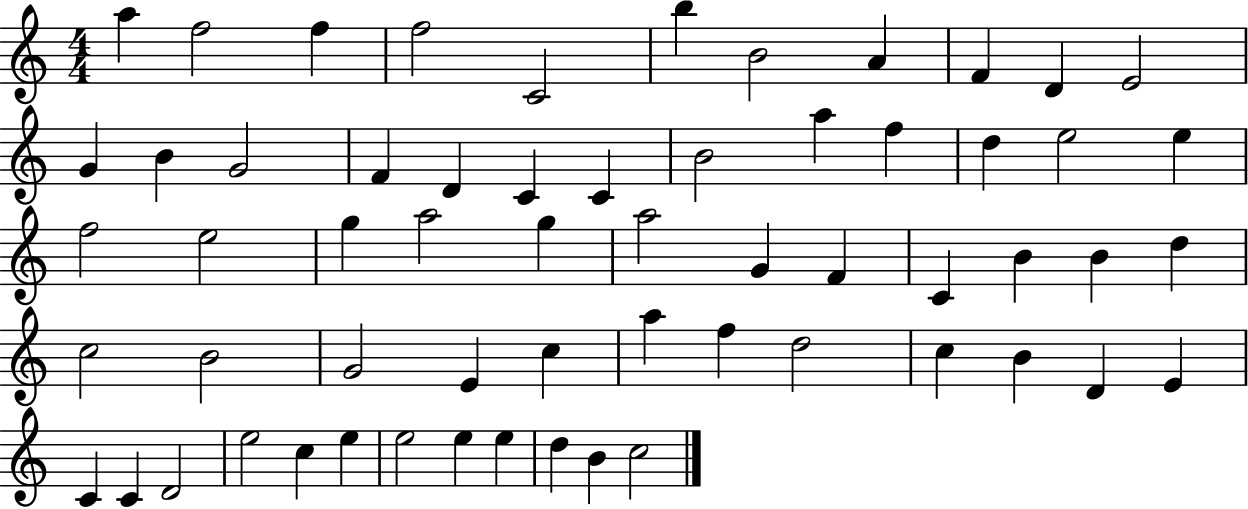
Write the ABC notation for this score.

X:1
T:
M:4/4
L:1/8
K:C
a2 f4 f2 | f4 C4 | b2 B4 A2 | F2 D2 E4 |
G2 B2 G4 | F2 D2 C2 C2 | B4 a2 f2 | d2 e4 e2 |
f4 e4 | g2 a4 g2 | a4 G2 F2 | C2 B2 B2 d2 |
c4 B4 | G4 E2 c2 | a2 f2 d4 | c2 B2 D2 E2 |
C2 C2 D4 | e4 c2 e2 | e4 e2 e2 | d2 B2 c4 |]